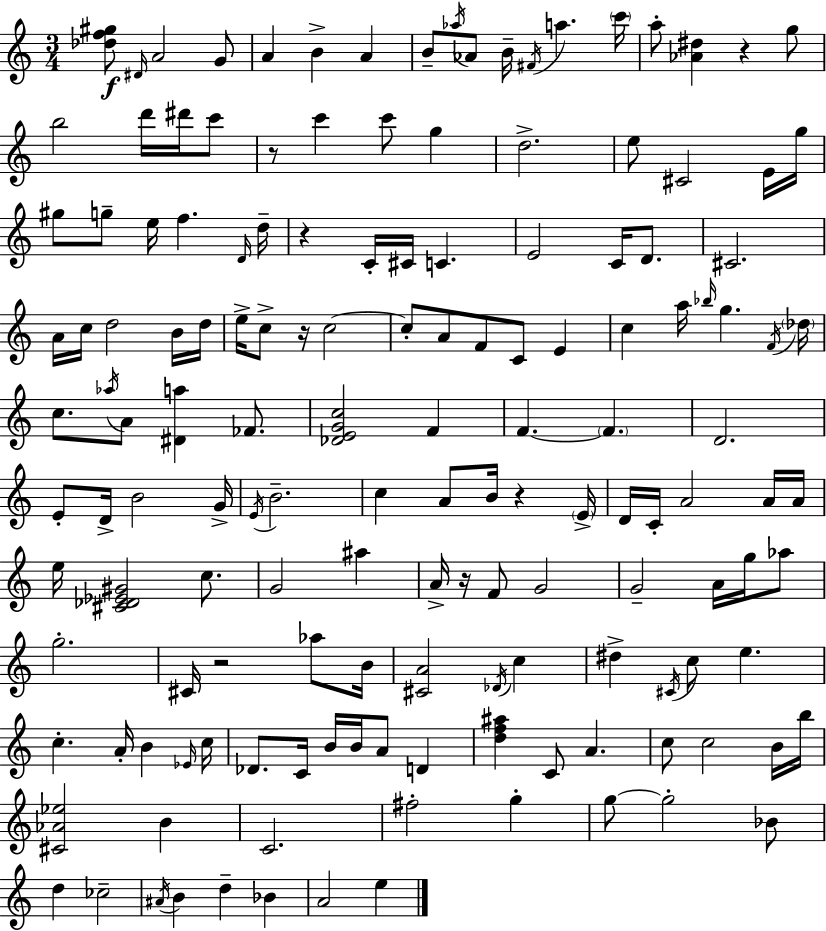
{
  \clef treble
  \numericTimeSignature
  \time 3/4
  \key c \major
  <des'' f'' gis''>8\f \grace { dis'16 } a'2 g'8 | a'4 b'4-> a'4 | b'8-- \acciaccatura { aes''16 } aes'8 b'16-- \acciaccatura { fis'16 } a''4. \parenthesize c'''16 | a''8-. <aes' dis''>4 r4 g''8 | \break b''2 d'''16 dis'''16 c'''8 | r8 c'''4 c'''8 g''4 | d''2.-> | e''8 cis'2 e'16 g''16 | \break gis''8 g''8-- e''16 f''4. \grace { d'16 } d''16-- | r4 c'16-. cis'16 c'4. | e'2 c'16 d'8. | cis'2. | \break a'16 c''16 d''2 b'16 d''16 | e''16-> c''8-> r16 c''2~ | c''8-. a'8 f'8 c'8 e'4 | c''4 a''16 \grace { bes''16 } g''4. \acciaccatura { f'16 } \parenthesize des''16 | \break c''8. \acciaccatura { aes''16 } a'8 <dis' a''>4 fes'8. | <des' e' g' c''>2 f'4 | f'4.~ \parenthesize f'4. | d'2. | \break e'8-. d'16-> b'2 g'16-> | \acciaccatura { e'16 } b'2.-- | c''4 a'8 b'16 r4 \parenthesize e'16-> | d'16 c'16-. a'2 a'16 a'16 | \break e''16 <cis' des' ees' gis'>2 c''8. | g'2 ais''4 | a'16-> r16 f'8 g'2 | g'2-- a'16 g''16 aes''8 | \break g''2.-. | cis'16 r2 aes''8 b'16 | <cis' a'>2 \acciaccatura { des'16 } c''4 | dis''4-> \acciaccatura { cis'16 } c''8 e''4. | \break c''4.-. a'16-. b'4 \grace { ees'16 } c''16 | des'8. c'16 b'16 b'16 a'8 d'4 | <d'' f'' ais''>4 c'8 a'4. | c''8 c''2 b'16 b''16 | \break <cis' aes' ees''>2 b'4 | c'2. | fis''2-. g''4-. | g''8~ g''2-. bes'8 | \break d''4 ces''2-- | \acciaccatura { ais'16 } b'4 d''4-- bes'4 | a'2 e''4 | \bar "|."
}